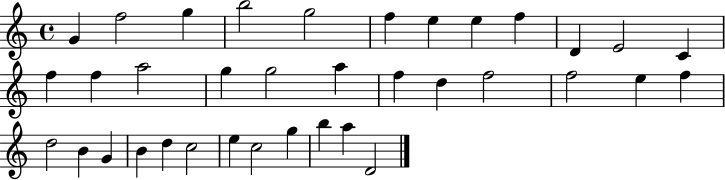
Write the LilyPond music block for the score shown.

{
  \clef treble
  \time 4/4
  \defaultTimeSignature
  \key c \major
  g'4 f''2 g''4 | b''2 g''2 | f''4 e''4 e''4 f''4 | d'4 e'2 c'4 | \break f''4 f''4 a''2 | g''4 g''2 a''4 | f''4 d''4 f''2 | f''2 e''4 f''4 | \break d''2 b'4 g'4 | b'4 d''4 c''2 | e''4 c''2 g''4 | b''4 a''4 d'2 | \break \bar "|."
}